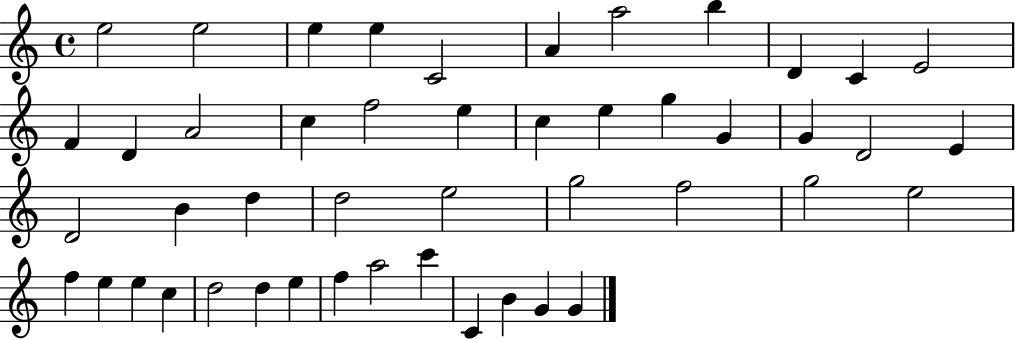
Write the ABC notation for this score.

X:1
T:
M:C
L:1/8
K:C
e4 e4 | e2 e2 C4 | A2 a4 b2 | D2 C2 E4 |
F2 D2 A4 | c2 f4 e2 | c2 e2 g2 G2 | G2 D4 E2 |
D4 B2 d2 | d4 e4 | g4 f4 | g4 e4 |
f2 e2 e2 c2 | d4 d2 e2 | f2 a4 c'2 | C2 B2 G2 G2 |]